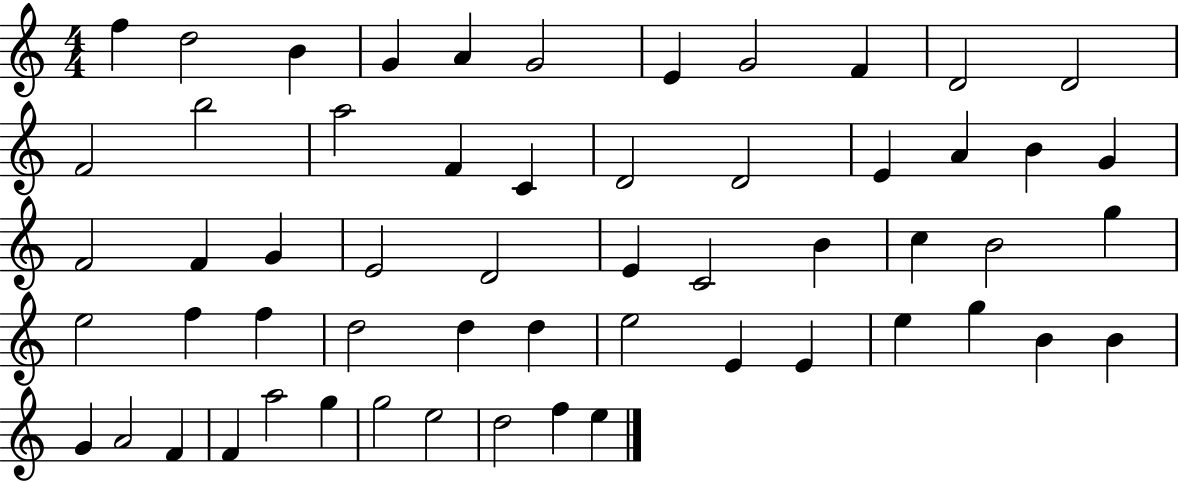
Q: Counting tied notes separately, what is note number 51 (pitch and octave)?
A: A5